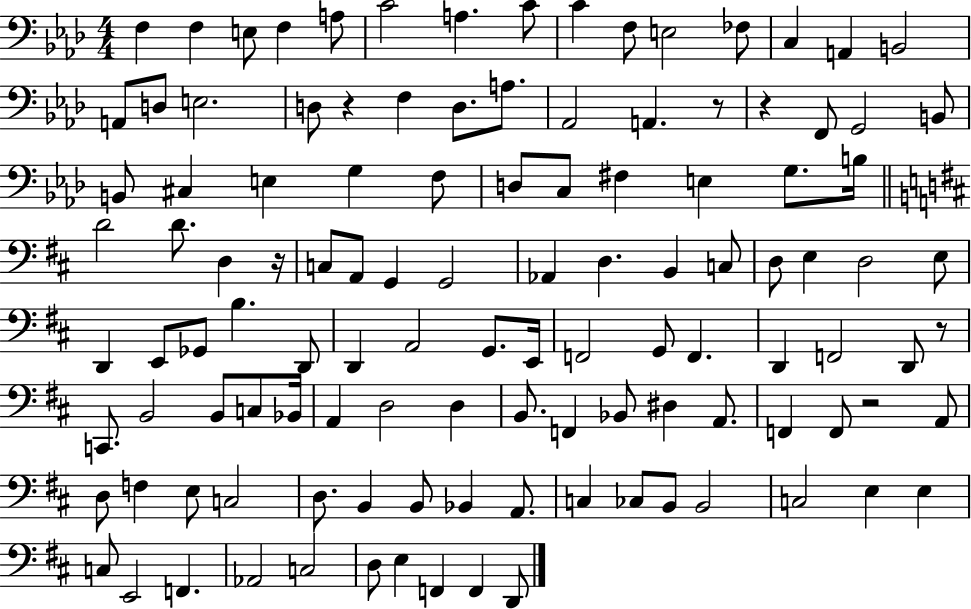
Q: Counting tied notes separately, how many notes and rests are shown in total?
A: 116